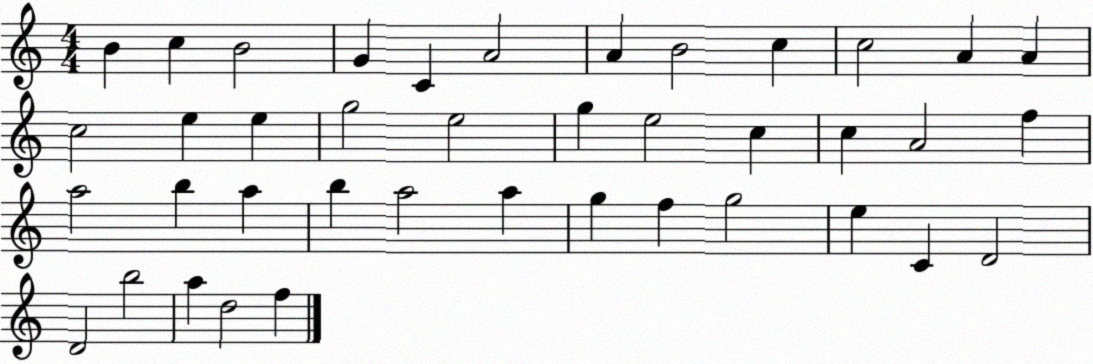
X:1
T:
M:4/4
L:1/8
K:C
B2 c2 B4 | G2 C2 A4 | A2 B4 c2 | c4 A2 A2 |
c4 e2 e2 | g4 e4 | g2 e4 c2 | c2 A4 f2 |
a4 b2 a2 | b2 a4 a2 | g2 f2 g4 | e2 C2 D4 |
D4 b4 | a2 d4 f2 |]